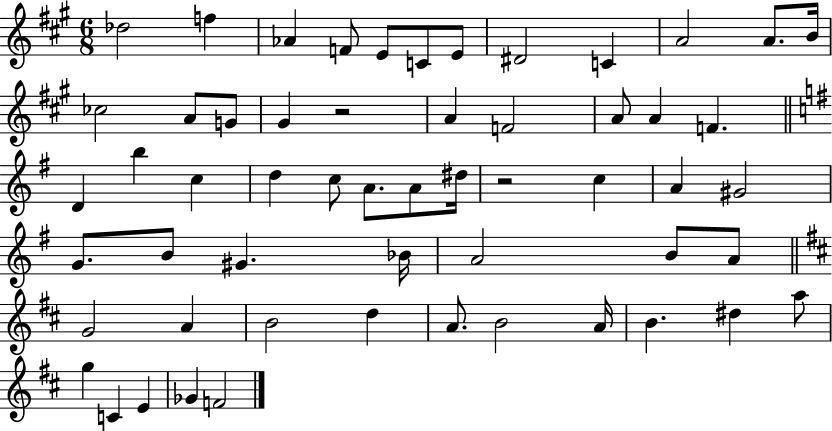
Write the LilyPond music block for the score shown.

{
  \clef treble
  \numericTimeSignature
  \time 6/8
  \key a \major
  des''2 f''4 | aes'4 f'8 e'8 c'8 e'8 | dis'2 c'4 | a'2 a'8. b'16 | \break ces''2 a'8 g'8 | gis'4 r2 | a'4 f'2 | a'8 a'4 f'4. | \break \bar "||" \break \key g \major d'4 b''4 c''4 | d''4 c''8 a'8. a'8 dis''16 | r2 c''4 | a'4 gis'2 | \break g'8. b'8 gis'4. bes'16 | a'2 b'8 a'8 | \bar "||" \break \key d \major g'2 a'4 | b'2 d''4 | a'8. b'2 a'16 | b'4. dis''4 a''8 | \break g''4 c'4 e'4 | ges'4 f'2 | \bar "|."
}